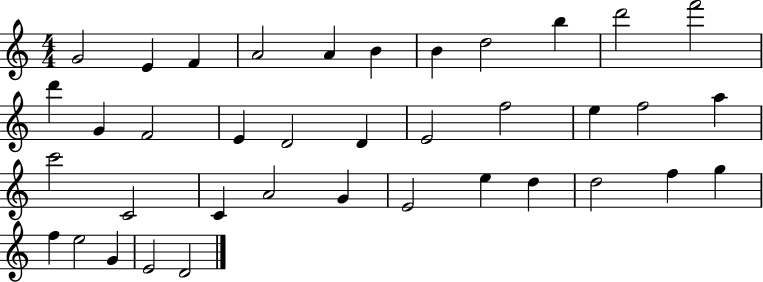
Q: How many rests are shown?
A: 0